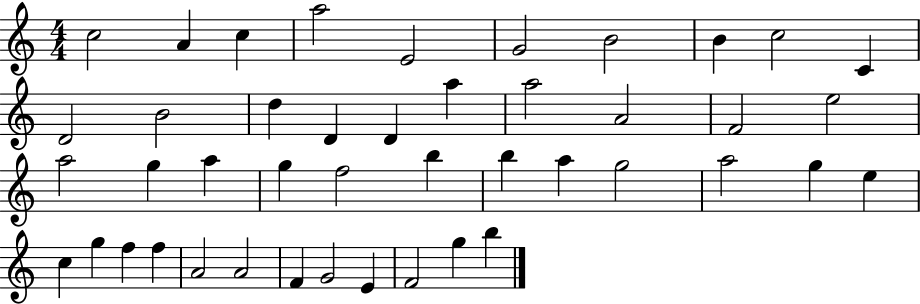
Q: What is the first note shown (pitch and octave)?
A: C5